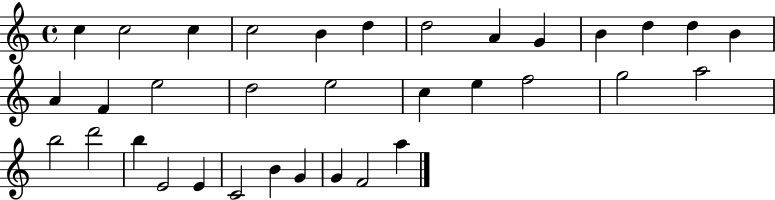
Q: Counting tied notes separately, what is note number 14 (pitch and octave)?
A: A4